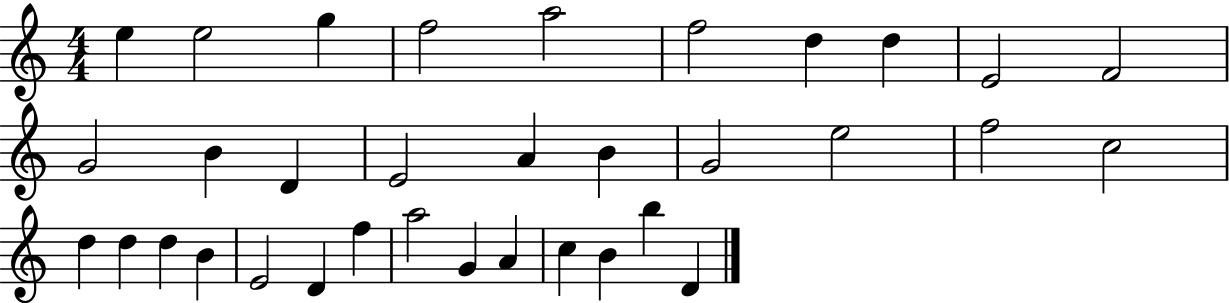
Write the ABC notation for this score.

X:1
T:
M:4/4
L:1/8
K:C
e2 e4 g2 | f4 a4 | f4 d2 d2 | E4 F4 |
G4 B2 D2 | E4 A2 B2 | G4 e4 | f4 c4 |
d2 d2 d2 B2 | E4 D2 f2 | a4 G2 A2 | c2 B2 b2 D2 |]